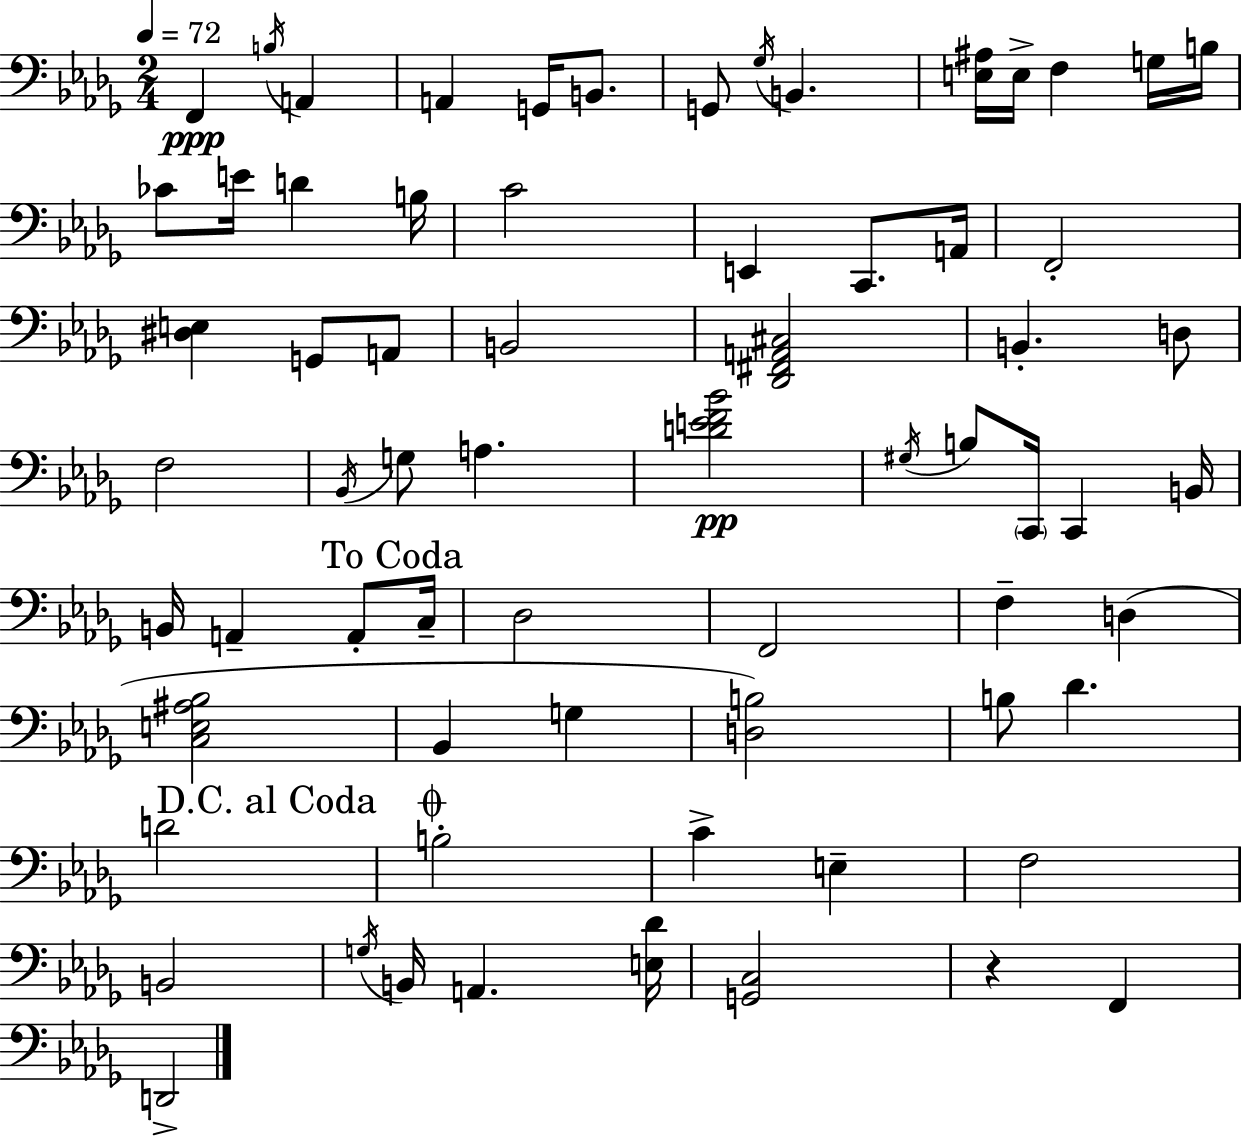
X:1
T:
M:2/4
L:1/8
Q:1/4=72
K:Bbm clef=bass
!ppp!F,,2 {/=B,/2} =A,,2 | =A,,2 =G,,/2 =B,,3/2 | =G,, {/_G,/2} =B,,3 | [=E,^A,]/2 !accent!=E,/2 F,2 =G,/2 =B,/2 |
_C =E/2 =D2 =B,/2 | C4 | =E,,2 C,,3/2 =A,,/2 | .F,,4 |
[^D,=E,]2 =G,, =A,, | =B,,4 | [D,,^F,,=A,,^C,]4 | .=B,,3 =D, |
F,4 | {/B,,/2} =G, =A,3 | !pp![=D=EFB]4 | {/^G,/2} =B, C,,/2 C,,2 =B,,/2 |
=B,,/2 !tenuto!=A,,2 .=A,, !tenuto!C,/2 "^To Coda"| D,4 | F,,4 | !tenuto!F,2 (=D,2 |
[C,=E,^A,B,]4 | B,,2 =G,2 | [=D,=B,]4) | =B, D3 |
=D4 "^D.C. al Coda"| !coda!.=B,4 | !accent!C2 !tenuto!=E,2 | F,4 |
=B,,4 | {/=G,/2} =B,,/2 =A,,3 [=E,D]/2 | [=G,,C,]4 | z2 F,,2 |
!accent!=D,,4 |]